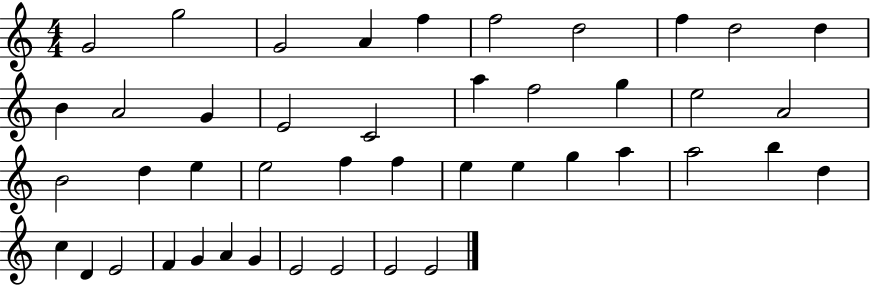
G4/h G5/h G4/h A4/q F5/q F5/h D5/h F5/q D5/h D5/q B4/q A4/h G4/q E4/h C4/h A5/q F5/h G5/q E5/h A4/h B4/h D5/q E5/q E5/h F5/q F5/q E5/q E5/q G5/q A5/q A5/h B5/q D5/q C5/q D4/q E4/h F4/q G4/q A4/q G4/q E4/h E4/h E4/h E4/h